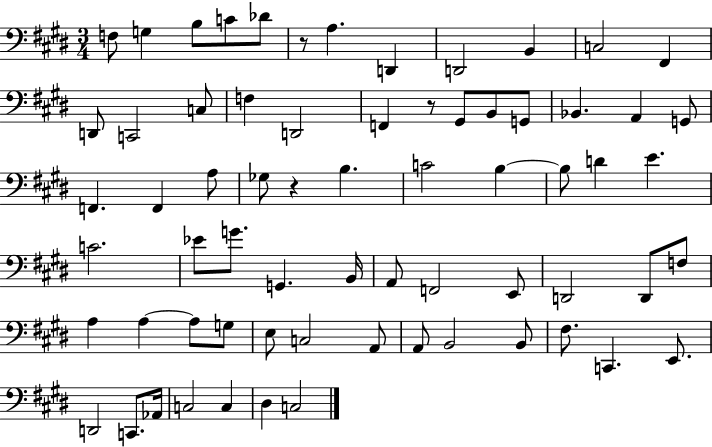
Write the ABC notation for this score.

X:1
T:
M:3/4
L:1/8
K:E clef=bass
=F, =G,2 B, =C _D | z A,3 =D,,2 | =D,,4 B,,2 | =C,4 F,,2 |
=D,, =C,,4 =C, | =F,2 =D,,4 | =F,,2 z G,, B,, =G,, | _B,,3 A,,2 =G,, |
=F,,3 =F,,2 A, | _G, z2 B,3 | =C4 B,2- | B, =D2 E3 |
=C6 | _E =G3/2 =G,,3 B,,/2 | A,, =F,,4 E,, | =D,,4 =D,, =F, |
A,2 A,2- A, =G, | E, =C,4 A,, | A,, B,,4 B,, | F,3/2 =C,,3 E,,3/2 |
=D,,4 =C,,3/2 _A,,/2 | =C,4 =C,2 | D,2 =C,4 |]